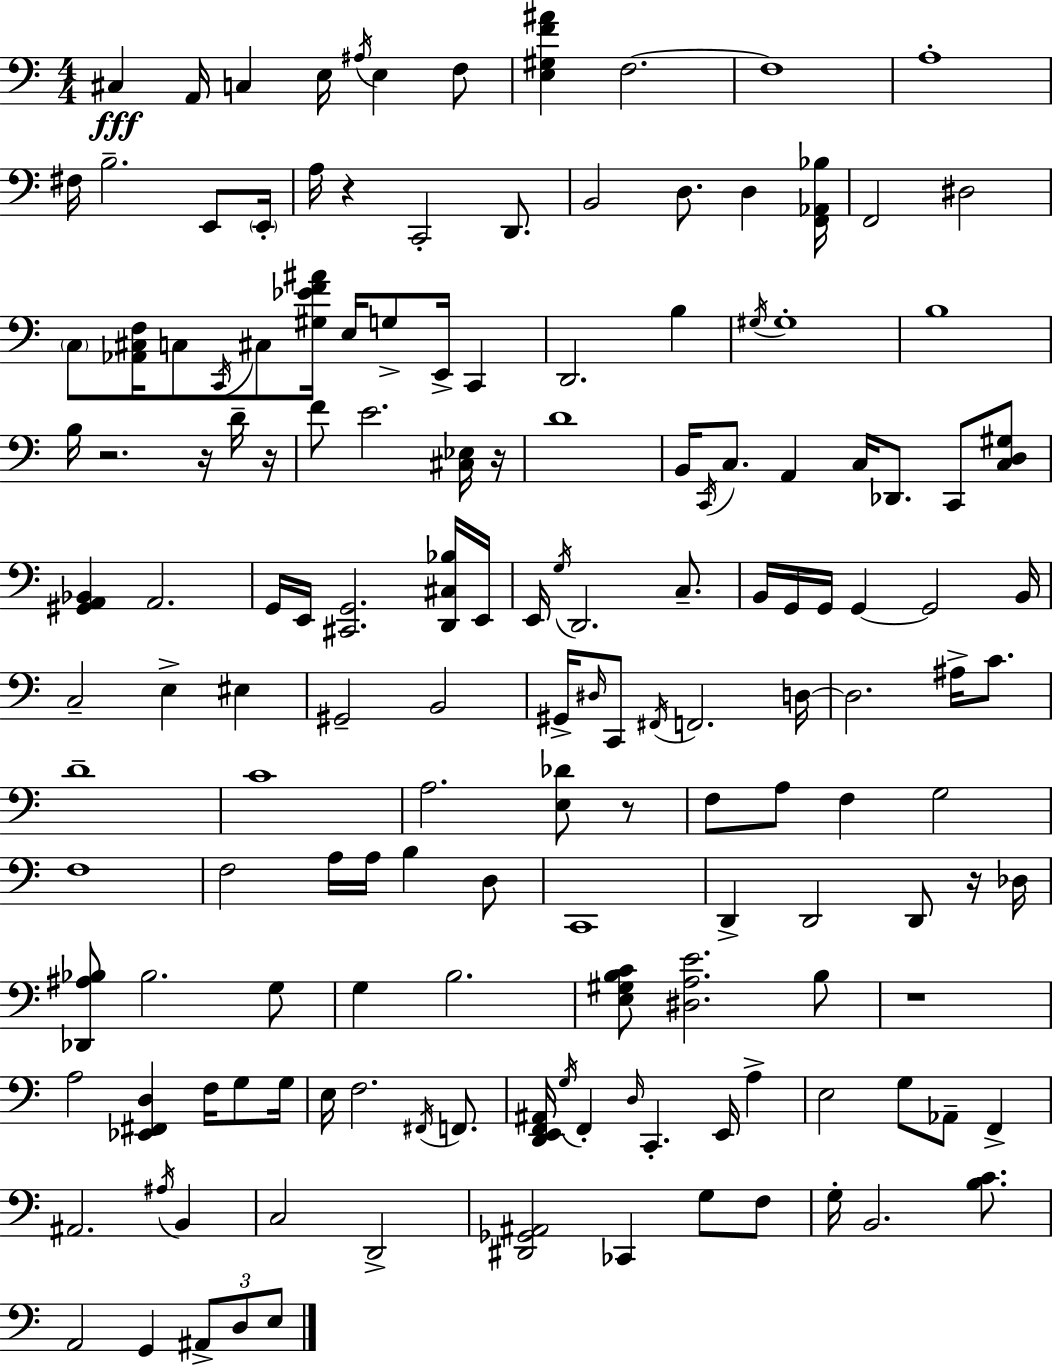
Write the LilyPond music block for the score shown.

{
  \clef bass
  \numericTimeSignature
  \time 4/4
  \key c \major
  cis4\fff a,16 c4 e16 \acciaccatura { ais16 } e4 f8 | <e gis f' ais'>4 f2.~ | f1 | a1-. | \break fis16 b2.-- e,8 \parenthesize e,16-. | a16 r4 c,2-. d,8. | b,2 d8. d4 <f, aes, bes>16 | f,2 dis2 | \break \parenthesize c8 <aes, cis f>16 c8 \acciaccatura { c,16 } cis8 <gis ees' f' ais'>16 e16 g8-> e,16-> c,4 | d,2. b4 | \acciaccatura { gis16 } gis1-. | b1 | \break b16 r2. r16 d'16-- r16 | f'8 e'2. <cis ees>16 r16 | d'1 | b,16 \acciaccatura { c,16 } c8. a,4 c16 des,8. c,8 <c d gis>8 | \break <gis, a, bes,>4 a,2. | g,16 e,16 <cis, g,>2. <d, cis bes>16 e,16 | e,16 \acciaccatura { g16 } d,2. c8.-- | b,16 g,16 g,16 g,4~ g,2 b,16 | \break c2-- e4-> eis4 | gis,2-- b,2 | gis,16-> \grace { dis16 } c,8 \acciaccatura { fis,16 } f,2. d16~ | d2. ais16-> c'8. | \break d'1-- | c'1 | a2. <e des'>8 r8 | f8 a8 f4 g2 | \break f1 | f2 a16 a16 b4 d8 | c,1 | d,4-> d,2 d,8 r16 des16 | \break <des, ais bes>8 bes2. g8 | g4 b2. | <e gis b c'>8 <dis a e'>2. b8 | r1 | \break a2 <ees, fis, d>4 f16 g8 g16 | e16 f2. \acciaccatura { fis,16 } f,8. | <d, e, f, ais,>16 \acciaccatura { g16 } f,4-. \grace { d16 } c,4.-. e,16 a4-> | e2 g8 aes,8-- f,4-> | \break ais,2. \acciaccatura { ais16 } b,4 | c2 d,2-> | <dis, ges, ais,>2 ces,4 g8 f8 | g16-. b,2. <b c'>8. | \break a,2 g,4 \tuplet 3/2 { ais,8-> d8 e8 } | \bar "|."
}